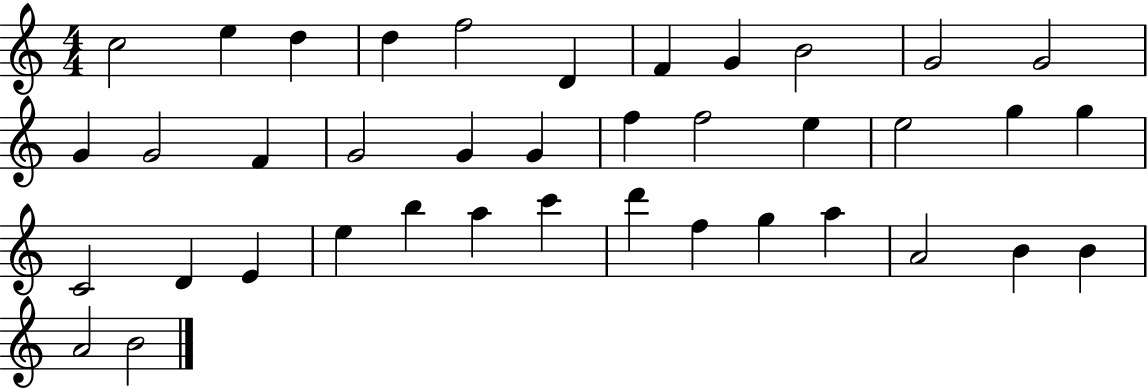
{
  \clef treble
  \numericTimeSignature
  \time 4/4
  \key c \major
  c''2 e''4 d''4 | d''4 f''2 d'4 | f'4 g'4 b'2 | g'2 g'2 | \break g'4 g'2 f'4 | g'2 g'4 g'4 | f''4 f''2 e''4 | e''2 g''4 g''4 | \break c'2 d'4 e'4 | e''4 b''4 a''4 c'''4 | d'''4 f''4 g''4 a''4 | a'2 b'4 b'4 | \break a'2 b'2 | \bar "|."
}